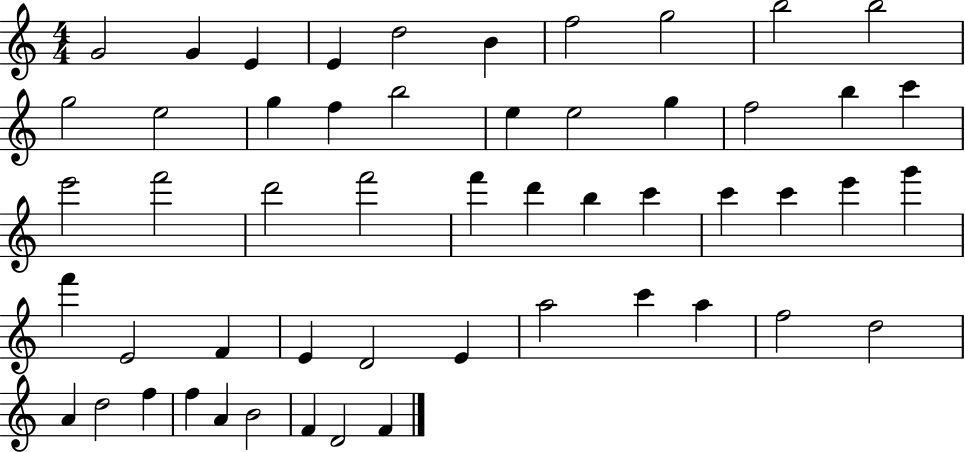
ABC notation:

X:1
T:
M:4/4
L:1/8
K:C
G4 G2 E2 | E2 d4 B2 | f4 g4 | b4 b4 |
g4 e4 | g2 f2 b4 | e2 e4 g2 | f4 b2 c'2 |
e'4 f'4 | d'4 f'4 | f'2 d'2 b2 c'2 | c'2 c'2 e'2 g'2 |
f'2 E4 F2 | E2 D4 E2 | a4 c'2 a2 | f4 d4 |
A2 d4 f2 | f2 A2 B4 | F2 D4 F2 |]